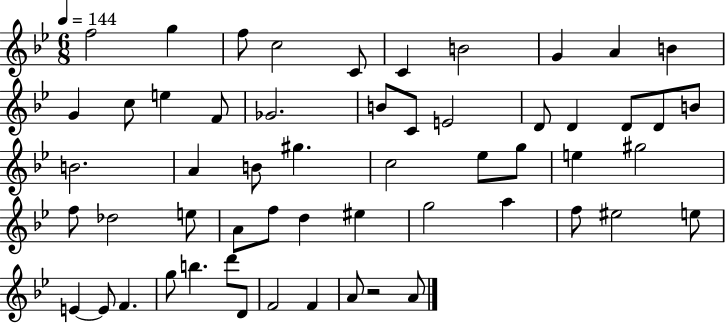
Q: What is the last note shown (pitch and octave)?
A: A4